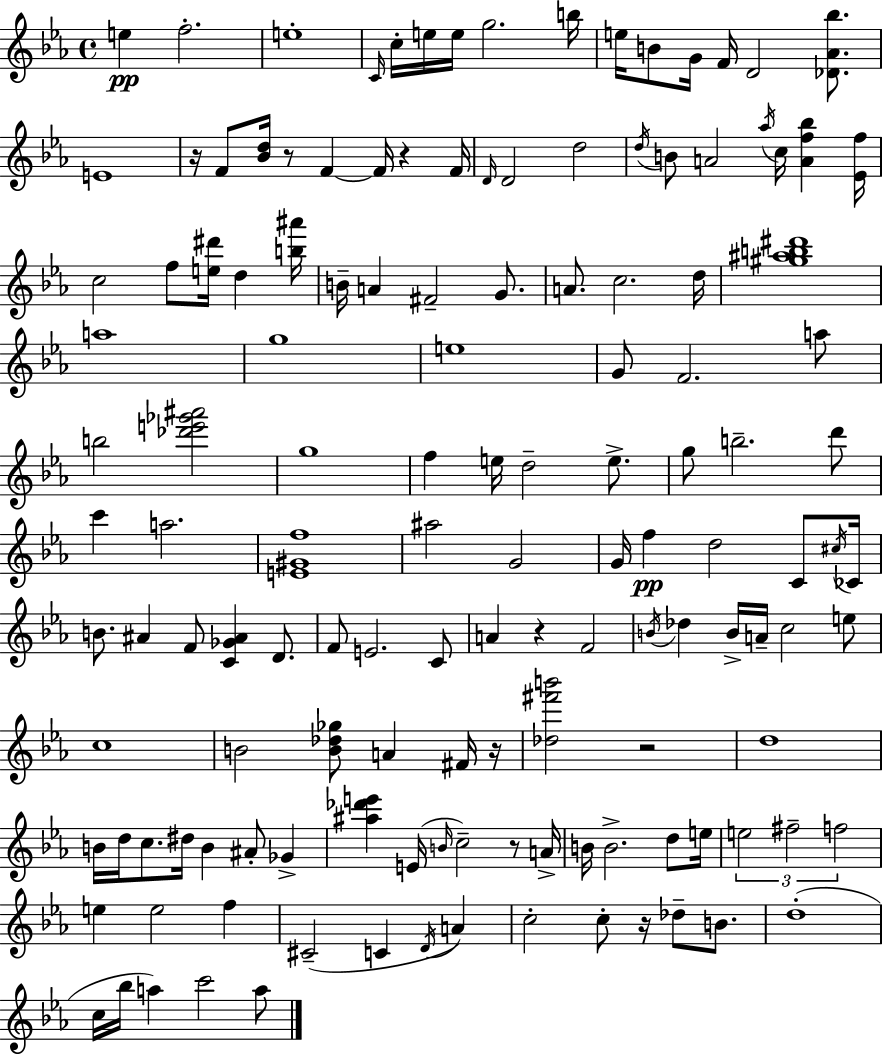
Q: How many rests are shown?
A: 8